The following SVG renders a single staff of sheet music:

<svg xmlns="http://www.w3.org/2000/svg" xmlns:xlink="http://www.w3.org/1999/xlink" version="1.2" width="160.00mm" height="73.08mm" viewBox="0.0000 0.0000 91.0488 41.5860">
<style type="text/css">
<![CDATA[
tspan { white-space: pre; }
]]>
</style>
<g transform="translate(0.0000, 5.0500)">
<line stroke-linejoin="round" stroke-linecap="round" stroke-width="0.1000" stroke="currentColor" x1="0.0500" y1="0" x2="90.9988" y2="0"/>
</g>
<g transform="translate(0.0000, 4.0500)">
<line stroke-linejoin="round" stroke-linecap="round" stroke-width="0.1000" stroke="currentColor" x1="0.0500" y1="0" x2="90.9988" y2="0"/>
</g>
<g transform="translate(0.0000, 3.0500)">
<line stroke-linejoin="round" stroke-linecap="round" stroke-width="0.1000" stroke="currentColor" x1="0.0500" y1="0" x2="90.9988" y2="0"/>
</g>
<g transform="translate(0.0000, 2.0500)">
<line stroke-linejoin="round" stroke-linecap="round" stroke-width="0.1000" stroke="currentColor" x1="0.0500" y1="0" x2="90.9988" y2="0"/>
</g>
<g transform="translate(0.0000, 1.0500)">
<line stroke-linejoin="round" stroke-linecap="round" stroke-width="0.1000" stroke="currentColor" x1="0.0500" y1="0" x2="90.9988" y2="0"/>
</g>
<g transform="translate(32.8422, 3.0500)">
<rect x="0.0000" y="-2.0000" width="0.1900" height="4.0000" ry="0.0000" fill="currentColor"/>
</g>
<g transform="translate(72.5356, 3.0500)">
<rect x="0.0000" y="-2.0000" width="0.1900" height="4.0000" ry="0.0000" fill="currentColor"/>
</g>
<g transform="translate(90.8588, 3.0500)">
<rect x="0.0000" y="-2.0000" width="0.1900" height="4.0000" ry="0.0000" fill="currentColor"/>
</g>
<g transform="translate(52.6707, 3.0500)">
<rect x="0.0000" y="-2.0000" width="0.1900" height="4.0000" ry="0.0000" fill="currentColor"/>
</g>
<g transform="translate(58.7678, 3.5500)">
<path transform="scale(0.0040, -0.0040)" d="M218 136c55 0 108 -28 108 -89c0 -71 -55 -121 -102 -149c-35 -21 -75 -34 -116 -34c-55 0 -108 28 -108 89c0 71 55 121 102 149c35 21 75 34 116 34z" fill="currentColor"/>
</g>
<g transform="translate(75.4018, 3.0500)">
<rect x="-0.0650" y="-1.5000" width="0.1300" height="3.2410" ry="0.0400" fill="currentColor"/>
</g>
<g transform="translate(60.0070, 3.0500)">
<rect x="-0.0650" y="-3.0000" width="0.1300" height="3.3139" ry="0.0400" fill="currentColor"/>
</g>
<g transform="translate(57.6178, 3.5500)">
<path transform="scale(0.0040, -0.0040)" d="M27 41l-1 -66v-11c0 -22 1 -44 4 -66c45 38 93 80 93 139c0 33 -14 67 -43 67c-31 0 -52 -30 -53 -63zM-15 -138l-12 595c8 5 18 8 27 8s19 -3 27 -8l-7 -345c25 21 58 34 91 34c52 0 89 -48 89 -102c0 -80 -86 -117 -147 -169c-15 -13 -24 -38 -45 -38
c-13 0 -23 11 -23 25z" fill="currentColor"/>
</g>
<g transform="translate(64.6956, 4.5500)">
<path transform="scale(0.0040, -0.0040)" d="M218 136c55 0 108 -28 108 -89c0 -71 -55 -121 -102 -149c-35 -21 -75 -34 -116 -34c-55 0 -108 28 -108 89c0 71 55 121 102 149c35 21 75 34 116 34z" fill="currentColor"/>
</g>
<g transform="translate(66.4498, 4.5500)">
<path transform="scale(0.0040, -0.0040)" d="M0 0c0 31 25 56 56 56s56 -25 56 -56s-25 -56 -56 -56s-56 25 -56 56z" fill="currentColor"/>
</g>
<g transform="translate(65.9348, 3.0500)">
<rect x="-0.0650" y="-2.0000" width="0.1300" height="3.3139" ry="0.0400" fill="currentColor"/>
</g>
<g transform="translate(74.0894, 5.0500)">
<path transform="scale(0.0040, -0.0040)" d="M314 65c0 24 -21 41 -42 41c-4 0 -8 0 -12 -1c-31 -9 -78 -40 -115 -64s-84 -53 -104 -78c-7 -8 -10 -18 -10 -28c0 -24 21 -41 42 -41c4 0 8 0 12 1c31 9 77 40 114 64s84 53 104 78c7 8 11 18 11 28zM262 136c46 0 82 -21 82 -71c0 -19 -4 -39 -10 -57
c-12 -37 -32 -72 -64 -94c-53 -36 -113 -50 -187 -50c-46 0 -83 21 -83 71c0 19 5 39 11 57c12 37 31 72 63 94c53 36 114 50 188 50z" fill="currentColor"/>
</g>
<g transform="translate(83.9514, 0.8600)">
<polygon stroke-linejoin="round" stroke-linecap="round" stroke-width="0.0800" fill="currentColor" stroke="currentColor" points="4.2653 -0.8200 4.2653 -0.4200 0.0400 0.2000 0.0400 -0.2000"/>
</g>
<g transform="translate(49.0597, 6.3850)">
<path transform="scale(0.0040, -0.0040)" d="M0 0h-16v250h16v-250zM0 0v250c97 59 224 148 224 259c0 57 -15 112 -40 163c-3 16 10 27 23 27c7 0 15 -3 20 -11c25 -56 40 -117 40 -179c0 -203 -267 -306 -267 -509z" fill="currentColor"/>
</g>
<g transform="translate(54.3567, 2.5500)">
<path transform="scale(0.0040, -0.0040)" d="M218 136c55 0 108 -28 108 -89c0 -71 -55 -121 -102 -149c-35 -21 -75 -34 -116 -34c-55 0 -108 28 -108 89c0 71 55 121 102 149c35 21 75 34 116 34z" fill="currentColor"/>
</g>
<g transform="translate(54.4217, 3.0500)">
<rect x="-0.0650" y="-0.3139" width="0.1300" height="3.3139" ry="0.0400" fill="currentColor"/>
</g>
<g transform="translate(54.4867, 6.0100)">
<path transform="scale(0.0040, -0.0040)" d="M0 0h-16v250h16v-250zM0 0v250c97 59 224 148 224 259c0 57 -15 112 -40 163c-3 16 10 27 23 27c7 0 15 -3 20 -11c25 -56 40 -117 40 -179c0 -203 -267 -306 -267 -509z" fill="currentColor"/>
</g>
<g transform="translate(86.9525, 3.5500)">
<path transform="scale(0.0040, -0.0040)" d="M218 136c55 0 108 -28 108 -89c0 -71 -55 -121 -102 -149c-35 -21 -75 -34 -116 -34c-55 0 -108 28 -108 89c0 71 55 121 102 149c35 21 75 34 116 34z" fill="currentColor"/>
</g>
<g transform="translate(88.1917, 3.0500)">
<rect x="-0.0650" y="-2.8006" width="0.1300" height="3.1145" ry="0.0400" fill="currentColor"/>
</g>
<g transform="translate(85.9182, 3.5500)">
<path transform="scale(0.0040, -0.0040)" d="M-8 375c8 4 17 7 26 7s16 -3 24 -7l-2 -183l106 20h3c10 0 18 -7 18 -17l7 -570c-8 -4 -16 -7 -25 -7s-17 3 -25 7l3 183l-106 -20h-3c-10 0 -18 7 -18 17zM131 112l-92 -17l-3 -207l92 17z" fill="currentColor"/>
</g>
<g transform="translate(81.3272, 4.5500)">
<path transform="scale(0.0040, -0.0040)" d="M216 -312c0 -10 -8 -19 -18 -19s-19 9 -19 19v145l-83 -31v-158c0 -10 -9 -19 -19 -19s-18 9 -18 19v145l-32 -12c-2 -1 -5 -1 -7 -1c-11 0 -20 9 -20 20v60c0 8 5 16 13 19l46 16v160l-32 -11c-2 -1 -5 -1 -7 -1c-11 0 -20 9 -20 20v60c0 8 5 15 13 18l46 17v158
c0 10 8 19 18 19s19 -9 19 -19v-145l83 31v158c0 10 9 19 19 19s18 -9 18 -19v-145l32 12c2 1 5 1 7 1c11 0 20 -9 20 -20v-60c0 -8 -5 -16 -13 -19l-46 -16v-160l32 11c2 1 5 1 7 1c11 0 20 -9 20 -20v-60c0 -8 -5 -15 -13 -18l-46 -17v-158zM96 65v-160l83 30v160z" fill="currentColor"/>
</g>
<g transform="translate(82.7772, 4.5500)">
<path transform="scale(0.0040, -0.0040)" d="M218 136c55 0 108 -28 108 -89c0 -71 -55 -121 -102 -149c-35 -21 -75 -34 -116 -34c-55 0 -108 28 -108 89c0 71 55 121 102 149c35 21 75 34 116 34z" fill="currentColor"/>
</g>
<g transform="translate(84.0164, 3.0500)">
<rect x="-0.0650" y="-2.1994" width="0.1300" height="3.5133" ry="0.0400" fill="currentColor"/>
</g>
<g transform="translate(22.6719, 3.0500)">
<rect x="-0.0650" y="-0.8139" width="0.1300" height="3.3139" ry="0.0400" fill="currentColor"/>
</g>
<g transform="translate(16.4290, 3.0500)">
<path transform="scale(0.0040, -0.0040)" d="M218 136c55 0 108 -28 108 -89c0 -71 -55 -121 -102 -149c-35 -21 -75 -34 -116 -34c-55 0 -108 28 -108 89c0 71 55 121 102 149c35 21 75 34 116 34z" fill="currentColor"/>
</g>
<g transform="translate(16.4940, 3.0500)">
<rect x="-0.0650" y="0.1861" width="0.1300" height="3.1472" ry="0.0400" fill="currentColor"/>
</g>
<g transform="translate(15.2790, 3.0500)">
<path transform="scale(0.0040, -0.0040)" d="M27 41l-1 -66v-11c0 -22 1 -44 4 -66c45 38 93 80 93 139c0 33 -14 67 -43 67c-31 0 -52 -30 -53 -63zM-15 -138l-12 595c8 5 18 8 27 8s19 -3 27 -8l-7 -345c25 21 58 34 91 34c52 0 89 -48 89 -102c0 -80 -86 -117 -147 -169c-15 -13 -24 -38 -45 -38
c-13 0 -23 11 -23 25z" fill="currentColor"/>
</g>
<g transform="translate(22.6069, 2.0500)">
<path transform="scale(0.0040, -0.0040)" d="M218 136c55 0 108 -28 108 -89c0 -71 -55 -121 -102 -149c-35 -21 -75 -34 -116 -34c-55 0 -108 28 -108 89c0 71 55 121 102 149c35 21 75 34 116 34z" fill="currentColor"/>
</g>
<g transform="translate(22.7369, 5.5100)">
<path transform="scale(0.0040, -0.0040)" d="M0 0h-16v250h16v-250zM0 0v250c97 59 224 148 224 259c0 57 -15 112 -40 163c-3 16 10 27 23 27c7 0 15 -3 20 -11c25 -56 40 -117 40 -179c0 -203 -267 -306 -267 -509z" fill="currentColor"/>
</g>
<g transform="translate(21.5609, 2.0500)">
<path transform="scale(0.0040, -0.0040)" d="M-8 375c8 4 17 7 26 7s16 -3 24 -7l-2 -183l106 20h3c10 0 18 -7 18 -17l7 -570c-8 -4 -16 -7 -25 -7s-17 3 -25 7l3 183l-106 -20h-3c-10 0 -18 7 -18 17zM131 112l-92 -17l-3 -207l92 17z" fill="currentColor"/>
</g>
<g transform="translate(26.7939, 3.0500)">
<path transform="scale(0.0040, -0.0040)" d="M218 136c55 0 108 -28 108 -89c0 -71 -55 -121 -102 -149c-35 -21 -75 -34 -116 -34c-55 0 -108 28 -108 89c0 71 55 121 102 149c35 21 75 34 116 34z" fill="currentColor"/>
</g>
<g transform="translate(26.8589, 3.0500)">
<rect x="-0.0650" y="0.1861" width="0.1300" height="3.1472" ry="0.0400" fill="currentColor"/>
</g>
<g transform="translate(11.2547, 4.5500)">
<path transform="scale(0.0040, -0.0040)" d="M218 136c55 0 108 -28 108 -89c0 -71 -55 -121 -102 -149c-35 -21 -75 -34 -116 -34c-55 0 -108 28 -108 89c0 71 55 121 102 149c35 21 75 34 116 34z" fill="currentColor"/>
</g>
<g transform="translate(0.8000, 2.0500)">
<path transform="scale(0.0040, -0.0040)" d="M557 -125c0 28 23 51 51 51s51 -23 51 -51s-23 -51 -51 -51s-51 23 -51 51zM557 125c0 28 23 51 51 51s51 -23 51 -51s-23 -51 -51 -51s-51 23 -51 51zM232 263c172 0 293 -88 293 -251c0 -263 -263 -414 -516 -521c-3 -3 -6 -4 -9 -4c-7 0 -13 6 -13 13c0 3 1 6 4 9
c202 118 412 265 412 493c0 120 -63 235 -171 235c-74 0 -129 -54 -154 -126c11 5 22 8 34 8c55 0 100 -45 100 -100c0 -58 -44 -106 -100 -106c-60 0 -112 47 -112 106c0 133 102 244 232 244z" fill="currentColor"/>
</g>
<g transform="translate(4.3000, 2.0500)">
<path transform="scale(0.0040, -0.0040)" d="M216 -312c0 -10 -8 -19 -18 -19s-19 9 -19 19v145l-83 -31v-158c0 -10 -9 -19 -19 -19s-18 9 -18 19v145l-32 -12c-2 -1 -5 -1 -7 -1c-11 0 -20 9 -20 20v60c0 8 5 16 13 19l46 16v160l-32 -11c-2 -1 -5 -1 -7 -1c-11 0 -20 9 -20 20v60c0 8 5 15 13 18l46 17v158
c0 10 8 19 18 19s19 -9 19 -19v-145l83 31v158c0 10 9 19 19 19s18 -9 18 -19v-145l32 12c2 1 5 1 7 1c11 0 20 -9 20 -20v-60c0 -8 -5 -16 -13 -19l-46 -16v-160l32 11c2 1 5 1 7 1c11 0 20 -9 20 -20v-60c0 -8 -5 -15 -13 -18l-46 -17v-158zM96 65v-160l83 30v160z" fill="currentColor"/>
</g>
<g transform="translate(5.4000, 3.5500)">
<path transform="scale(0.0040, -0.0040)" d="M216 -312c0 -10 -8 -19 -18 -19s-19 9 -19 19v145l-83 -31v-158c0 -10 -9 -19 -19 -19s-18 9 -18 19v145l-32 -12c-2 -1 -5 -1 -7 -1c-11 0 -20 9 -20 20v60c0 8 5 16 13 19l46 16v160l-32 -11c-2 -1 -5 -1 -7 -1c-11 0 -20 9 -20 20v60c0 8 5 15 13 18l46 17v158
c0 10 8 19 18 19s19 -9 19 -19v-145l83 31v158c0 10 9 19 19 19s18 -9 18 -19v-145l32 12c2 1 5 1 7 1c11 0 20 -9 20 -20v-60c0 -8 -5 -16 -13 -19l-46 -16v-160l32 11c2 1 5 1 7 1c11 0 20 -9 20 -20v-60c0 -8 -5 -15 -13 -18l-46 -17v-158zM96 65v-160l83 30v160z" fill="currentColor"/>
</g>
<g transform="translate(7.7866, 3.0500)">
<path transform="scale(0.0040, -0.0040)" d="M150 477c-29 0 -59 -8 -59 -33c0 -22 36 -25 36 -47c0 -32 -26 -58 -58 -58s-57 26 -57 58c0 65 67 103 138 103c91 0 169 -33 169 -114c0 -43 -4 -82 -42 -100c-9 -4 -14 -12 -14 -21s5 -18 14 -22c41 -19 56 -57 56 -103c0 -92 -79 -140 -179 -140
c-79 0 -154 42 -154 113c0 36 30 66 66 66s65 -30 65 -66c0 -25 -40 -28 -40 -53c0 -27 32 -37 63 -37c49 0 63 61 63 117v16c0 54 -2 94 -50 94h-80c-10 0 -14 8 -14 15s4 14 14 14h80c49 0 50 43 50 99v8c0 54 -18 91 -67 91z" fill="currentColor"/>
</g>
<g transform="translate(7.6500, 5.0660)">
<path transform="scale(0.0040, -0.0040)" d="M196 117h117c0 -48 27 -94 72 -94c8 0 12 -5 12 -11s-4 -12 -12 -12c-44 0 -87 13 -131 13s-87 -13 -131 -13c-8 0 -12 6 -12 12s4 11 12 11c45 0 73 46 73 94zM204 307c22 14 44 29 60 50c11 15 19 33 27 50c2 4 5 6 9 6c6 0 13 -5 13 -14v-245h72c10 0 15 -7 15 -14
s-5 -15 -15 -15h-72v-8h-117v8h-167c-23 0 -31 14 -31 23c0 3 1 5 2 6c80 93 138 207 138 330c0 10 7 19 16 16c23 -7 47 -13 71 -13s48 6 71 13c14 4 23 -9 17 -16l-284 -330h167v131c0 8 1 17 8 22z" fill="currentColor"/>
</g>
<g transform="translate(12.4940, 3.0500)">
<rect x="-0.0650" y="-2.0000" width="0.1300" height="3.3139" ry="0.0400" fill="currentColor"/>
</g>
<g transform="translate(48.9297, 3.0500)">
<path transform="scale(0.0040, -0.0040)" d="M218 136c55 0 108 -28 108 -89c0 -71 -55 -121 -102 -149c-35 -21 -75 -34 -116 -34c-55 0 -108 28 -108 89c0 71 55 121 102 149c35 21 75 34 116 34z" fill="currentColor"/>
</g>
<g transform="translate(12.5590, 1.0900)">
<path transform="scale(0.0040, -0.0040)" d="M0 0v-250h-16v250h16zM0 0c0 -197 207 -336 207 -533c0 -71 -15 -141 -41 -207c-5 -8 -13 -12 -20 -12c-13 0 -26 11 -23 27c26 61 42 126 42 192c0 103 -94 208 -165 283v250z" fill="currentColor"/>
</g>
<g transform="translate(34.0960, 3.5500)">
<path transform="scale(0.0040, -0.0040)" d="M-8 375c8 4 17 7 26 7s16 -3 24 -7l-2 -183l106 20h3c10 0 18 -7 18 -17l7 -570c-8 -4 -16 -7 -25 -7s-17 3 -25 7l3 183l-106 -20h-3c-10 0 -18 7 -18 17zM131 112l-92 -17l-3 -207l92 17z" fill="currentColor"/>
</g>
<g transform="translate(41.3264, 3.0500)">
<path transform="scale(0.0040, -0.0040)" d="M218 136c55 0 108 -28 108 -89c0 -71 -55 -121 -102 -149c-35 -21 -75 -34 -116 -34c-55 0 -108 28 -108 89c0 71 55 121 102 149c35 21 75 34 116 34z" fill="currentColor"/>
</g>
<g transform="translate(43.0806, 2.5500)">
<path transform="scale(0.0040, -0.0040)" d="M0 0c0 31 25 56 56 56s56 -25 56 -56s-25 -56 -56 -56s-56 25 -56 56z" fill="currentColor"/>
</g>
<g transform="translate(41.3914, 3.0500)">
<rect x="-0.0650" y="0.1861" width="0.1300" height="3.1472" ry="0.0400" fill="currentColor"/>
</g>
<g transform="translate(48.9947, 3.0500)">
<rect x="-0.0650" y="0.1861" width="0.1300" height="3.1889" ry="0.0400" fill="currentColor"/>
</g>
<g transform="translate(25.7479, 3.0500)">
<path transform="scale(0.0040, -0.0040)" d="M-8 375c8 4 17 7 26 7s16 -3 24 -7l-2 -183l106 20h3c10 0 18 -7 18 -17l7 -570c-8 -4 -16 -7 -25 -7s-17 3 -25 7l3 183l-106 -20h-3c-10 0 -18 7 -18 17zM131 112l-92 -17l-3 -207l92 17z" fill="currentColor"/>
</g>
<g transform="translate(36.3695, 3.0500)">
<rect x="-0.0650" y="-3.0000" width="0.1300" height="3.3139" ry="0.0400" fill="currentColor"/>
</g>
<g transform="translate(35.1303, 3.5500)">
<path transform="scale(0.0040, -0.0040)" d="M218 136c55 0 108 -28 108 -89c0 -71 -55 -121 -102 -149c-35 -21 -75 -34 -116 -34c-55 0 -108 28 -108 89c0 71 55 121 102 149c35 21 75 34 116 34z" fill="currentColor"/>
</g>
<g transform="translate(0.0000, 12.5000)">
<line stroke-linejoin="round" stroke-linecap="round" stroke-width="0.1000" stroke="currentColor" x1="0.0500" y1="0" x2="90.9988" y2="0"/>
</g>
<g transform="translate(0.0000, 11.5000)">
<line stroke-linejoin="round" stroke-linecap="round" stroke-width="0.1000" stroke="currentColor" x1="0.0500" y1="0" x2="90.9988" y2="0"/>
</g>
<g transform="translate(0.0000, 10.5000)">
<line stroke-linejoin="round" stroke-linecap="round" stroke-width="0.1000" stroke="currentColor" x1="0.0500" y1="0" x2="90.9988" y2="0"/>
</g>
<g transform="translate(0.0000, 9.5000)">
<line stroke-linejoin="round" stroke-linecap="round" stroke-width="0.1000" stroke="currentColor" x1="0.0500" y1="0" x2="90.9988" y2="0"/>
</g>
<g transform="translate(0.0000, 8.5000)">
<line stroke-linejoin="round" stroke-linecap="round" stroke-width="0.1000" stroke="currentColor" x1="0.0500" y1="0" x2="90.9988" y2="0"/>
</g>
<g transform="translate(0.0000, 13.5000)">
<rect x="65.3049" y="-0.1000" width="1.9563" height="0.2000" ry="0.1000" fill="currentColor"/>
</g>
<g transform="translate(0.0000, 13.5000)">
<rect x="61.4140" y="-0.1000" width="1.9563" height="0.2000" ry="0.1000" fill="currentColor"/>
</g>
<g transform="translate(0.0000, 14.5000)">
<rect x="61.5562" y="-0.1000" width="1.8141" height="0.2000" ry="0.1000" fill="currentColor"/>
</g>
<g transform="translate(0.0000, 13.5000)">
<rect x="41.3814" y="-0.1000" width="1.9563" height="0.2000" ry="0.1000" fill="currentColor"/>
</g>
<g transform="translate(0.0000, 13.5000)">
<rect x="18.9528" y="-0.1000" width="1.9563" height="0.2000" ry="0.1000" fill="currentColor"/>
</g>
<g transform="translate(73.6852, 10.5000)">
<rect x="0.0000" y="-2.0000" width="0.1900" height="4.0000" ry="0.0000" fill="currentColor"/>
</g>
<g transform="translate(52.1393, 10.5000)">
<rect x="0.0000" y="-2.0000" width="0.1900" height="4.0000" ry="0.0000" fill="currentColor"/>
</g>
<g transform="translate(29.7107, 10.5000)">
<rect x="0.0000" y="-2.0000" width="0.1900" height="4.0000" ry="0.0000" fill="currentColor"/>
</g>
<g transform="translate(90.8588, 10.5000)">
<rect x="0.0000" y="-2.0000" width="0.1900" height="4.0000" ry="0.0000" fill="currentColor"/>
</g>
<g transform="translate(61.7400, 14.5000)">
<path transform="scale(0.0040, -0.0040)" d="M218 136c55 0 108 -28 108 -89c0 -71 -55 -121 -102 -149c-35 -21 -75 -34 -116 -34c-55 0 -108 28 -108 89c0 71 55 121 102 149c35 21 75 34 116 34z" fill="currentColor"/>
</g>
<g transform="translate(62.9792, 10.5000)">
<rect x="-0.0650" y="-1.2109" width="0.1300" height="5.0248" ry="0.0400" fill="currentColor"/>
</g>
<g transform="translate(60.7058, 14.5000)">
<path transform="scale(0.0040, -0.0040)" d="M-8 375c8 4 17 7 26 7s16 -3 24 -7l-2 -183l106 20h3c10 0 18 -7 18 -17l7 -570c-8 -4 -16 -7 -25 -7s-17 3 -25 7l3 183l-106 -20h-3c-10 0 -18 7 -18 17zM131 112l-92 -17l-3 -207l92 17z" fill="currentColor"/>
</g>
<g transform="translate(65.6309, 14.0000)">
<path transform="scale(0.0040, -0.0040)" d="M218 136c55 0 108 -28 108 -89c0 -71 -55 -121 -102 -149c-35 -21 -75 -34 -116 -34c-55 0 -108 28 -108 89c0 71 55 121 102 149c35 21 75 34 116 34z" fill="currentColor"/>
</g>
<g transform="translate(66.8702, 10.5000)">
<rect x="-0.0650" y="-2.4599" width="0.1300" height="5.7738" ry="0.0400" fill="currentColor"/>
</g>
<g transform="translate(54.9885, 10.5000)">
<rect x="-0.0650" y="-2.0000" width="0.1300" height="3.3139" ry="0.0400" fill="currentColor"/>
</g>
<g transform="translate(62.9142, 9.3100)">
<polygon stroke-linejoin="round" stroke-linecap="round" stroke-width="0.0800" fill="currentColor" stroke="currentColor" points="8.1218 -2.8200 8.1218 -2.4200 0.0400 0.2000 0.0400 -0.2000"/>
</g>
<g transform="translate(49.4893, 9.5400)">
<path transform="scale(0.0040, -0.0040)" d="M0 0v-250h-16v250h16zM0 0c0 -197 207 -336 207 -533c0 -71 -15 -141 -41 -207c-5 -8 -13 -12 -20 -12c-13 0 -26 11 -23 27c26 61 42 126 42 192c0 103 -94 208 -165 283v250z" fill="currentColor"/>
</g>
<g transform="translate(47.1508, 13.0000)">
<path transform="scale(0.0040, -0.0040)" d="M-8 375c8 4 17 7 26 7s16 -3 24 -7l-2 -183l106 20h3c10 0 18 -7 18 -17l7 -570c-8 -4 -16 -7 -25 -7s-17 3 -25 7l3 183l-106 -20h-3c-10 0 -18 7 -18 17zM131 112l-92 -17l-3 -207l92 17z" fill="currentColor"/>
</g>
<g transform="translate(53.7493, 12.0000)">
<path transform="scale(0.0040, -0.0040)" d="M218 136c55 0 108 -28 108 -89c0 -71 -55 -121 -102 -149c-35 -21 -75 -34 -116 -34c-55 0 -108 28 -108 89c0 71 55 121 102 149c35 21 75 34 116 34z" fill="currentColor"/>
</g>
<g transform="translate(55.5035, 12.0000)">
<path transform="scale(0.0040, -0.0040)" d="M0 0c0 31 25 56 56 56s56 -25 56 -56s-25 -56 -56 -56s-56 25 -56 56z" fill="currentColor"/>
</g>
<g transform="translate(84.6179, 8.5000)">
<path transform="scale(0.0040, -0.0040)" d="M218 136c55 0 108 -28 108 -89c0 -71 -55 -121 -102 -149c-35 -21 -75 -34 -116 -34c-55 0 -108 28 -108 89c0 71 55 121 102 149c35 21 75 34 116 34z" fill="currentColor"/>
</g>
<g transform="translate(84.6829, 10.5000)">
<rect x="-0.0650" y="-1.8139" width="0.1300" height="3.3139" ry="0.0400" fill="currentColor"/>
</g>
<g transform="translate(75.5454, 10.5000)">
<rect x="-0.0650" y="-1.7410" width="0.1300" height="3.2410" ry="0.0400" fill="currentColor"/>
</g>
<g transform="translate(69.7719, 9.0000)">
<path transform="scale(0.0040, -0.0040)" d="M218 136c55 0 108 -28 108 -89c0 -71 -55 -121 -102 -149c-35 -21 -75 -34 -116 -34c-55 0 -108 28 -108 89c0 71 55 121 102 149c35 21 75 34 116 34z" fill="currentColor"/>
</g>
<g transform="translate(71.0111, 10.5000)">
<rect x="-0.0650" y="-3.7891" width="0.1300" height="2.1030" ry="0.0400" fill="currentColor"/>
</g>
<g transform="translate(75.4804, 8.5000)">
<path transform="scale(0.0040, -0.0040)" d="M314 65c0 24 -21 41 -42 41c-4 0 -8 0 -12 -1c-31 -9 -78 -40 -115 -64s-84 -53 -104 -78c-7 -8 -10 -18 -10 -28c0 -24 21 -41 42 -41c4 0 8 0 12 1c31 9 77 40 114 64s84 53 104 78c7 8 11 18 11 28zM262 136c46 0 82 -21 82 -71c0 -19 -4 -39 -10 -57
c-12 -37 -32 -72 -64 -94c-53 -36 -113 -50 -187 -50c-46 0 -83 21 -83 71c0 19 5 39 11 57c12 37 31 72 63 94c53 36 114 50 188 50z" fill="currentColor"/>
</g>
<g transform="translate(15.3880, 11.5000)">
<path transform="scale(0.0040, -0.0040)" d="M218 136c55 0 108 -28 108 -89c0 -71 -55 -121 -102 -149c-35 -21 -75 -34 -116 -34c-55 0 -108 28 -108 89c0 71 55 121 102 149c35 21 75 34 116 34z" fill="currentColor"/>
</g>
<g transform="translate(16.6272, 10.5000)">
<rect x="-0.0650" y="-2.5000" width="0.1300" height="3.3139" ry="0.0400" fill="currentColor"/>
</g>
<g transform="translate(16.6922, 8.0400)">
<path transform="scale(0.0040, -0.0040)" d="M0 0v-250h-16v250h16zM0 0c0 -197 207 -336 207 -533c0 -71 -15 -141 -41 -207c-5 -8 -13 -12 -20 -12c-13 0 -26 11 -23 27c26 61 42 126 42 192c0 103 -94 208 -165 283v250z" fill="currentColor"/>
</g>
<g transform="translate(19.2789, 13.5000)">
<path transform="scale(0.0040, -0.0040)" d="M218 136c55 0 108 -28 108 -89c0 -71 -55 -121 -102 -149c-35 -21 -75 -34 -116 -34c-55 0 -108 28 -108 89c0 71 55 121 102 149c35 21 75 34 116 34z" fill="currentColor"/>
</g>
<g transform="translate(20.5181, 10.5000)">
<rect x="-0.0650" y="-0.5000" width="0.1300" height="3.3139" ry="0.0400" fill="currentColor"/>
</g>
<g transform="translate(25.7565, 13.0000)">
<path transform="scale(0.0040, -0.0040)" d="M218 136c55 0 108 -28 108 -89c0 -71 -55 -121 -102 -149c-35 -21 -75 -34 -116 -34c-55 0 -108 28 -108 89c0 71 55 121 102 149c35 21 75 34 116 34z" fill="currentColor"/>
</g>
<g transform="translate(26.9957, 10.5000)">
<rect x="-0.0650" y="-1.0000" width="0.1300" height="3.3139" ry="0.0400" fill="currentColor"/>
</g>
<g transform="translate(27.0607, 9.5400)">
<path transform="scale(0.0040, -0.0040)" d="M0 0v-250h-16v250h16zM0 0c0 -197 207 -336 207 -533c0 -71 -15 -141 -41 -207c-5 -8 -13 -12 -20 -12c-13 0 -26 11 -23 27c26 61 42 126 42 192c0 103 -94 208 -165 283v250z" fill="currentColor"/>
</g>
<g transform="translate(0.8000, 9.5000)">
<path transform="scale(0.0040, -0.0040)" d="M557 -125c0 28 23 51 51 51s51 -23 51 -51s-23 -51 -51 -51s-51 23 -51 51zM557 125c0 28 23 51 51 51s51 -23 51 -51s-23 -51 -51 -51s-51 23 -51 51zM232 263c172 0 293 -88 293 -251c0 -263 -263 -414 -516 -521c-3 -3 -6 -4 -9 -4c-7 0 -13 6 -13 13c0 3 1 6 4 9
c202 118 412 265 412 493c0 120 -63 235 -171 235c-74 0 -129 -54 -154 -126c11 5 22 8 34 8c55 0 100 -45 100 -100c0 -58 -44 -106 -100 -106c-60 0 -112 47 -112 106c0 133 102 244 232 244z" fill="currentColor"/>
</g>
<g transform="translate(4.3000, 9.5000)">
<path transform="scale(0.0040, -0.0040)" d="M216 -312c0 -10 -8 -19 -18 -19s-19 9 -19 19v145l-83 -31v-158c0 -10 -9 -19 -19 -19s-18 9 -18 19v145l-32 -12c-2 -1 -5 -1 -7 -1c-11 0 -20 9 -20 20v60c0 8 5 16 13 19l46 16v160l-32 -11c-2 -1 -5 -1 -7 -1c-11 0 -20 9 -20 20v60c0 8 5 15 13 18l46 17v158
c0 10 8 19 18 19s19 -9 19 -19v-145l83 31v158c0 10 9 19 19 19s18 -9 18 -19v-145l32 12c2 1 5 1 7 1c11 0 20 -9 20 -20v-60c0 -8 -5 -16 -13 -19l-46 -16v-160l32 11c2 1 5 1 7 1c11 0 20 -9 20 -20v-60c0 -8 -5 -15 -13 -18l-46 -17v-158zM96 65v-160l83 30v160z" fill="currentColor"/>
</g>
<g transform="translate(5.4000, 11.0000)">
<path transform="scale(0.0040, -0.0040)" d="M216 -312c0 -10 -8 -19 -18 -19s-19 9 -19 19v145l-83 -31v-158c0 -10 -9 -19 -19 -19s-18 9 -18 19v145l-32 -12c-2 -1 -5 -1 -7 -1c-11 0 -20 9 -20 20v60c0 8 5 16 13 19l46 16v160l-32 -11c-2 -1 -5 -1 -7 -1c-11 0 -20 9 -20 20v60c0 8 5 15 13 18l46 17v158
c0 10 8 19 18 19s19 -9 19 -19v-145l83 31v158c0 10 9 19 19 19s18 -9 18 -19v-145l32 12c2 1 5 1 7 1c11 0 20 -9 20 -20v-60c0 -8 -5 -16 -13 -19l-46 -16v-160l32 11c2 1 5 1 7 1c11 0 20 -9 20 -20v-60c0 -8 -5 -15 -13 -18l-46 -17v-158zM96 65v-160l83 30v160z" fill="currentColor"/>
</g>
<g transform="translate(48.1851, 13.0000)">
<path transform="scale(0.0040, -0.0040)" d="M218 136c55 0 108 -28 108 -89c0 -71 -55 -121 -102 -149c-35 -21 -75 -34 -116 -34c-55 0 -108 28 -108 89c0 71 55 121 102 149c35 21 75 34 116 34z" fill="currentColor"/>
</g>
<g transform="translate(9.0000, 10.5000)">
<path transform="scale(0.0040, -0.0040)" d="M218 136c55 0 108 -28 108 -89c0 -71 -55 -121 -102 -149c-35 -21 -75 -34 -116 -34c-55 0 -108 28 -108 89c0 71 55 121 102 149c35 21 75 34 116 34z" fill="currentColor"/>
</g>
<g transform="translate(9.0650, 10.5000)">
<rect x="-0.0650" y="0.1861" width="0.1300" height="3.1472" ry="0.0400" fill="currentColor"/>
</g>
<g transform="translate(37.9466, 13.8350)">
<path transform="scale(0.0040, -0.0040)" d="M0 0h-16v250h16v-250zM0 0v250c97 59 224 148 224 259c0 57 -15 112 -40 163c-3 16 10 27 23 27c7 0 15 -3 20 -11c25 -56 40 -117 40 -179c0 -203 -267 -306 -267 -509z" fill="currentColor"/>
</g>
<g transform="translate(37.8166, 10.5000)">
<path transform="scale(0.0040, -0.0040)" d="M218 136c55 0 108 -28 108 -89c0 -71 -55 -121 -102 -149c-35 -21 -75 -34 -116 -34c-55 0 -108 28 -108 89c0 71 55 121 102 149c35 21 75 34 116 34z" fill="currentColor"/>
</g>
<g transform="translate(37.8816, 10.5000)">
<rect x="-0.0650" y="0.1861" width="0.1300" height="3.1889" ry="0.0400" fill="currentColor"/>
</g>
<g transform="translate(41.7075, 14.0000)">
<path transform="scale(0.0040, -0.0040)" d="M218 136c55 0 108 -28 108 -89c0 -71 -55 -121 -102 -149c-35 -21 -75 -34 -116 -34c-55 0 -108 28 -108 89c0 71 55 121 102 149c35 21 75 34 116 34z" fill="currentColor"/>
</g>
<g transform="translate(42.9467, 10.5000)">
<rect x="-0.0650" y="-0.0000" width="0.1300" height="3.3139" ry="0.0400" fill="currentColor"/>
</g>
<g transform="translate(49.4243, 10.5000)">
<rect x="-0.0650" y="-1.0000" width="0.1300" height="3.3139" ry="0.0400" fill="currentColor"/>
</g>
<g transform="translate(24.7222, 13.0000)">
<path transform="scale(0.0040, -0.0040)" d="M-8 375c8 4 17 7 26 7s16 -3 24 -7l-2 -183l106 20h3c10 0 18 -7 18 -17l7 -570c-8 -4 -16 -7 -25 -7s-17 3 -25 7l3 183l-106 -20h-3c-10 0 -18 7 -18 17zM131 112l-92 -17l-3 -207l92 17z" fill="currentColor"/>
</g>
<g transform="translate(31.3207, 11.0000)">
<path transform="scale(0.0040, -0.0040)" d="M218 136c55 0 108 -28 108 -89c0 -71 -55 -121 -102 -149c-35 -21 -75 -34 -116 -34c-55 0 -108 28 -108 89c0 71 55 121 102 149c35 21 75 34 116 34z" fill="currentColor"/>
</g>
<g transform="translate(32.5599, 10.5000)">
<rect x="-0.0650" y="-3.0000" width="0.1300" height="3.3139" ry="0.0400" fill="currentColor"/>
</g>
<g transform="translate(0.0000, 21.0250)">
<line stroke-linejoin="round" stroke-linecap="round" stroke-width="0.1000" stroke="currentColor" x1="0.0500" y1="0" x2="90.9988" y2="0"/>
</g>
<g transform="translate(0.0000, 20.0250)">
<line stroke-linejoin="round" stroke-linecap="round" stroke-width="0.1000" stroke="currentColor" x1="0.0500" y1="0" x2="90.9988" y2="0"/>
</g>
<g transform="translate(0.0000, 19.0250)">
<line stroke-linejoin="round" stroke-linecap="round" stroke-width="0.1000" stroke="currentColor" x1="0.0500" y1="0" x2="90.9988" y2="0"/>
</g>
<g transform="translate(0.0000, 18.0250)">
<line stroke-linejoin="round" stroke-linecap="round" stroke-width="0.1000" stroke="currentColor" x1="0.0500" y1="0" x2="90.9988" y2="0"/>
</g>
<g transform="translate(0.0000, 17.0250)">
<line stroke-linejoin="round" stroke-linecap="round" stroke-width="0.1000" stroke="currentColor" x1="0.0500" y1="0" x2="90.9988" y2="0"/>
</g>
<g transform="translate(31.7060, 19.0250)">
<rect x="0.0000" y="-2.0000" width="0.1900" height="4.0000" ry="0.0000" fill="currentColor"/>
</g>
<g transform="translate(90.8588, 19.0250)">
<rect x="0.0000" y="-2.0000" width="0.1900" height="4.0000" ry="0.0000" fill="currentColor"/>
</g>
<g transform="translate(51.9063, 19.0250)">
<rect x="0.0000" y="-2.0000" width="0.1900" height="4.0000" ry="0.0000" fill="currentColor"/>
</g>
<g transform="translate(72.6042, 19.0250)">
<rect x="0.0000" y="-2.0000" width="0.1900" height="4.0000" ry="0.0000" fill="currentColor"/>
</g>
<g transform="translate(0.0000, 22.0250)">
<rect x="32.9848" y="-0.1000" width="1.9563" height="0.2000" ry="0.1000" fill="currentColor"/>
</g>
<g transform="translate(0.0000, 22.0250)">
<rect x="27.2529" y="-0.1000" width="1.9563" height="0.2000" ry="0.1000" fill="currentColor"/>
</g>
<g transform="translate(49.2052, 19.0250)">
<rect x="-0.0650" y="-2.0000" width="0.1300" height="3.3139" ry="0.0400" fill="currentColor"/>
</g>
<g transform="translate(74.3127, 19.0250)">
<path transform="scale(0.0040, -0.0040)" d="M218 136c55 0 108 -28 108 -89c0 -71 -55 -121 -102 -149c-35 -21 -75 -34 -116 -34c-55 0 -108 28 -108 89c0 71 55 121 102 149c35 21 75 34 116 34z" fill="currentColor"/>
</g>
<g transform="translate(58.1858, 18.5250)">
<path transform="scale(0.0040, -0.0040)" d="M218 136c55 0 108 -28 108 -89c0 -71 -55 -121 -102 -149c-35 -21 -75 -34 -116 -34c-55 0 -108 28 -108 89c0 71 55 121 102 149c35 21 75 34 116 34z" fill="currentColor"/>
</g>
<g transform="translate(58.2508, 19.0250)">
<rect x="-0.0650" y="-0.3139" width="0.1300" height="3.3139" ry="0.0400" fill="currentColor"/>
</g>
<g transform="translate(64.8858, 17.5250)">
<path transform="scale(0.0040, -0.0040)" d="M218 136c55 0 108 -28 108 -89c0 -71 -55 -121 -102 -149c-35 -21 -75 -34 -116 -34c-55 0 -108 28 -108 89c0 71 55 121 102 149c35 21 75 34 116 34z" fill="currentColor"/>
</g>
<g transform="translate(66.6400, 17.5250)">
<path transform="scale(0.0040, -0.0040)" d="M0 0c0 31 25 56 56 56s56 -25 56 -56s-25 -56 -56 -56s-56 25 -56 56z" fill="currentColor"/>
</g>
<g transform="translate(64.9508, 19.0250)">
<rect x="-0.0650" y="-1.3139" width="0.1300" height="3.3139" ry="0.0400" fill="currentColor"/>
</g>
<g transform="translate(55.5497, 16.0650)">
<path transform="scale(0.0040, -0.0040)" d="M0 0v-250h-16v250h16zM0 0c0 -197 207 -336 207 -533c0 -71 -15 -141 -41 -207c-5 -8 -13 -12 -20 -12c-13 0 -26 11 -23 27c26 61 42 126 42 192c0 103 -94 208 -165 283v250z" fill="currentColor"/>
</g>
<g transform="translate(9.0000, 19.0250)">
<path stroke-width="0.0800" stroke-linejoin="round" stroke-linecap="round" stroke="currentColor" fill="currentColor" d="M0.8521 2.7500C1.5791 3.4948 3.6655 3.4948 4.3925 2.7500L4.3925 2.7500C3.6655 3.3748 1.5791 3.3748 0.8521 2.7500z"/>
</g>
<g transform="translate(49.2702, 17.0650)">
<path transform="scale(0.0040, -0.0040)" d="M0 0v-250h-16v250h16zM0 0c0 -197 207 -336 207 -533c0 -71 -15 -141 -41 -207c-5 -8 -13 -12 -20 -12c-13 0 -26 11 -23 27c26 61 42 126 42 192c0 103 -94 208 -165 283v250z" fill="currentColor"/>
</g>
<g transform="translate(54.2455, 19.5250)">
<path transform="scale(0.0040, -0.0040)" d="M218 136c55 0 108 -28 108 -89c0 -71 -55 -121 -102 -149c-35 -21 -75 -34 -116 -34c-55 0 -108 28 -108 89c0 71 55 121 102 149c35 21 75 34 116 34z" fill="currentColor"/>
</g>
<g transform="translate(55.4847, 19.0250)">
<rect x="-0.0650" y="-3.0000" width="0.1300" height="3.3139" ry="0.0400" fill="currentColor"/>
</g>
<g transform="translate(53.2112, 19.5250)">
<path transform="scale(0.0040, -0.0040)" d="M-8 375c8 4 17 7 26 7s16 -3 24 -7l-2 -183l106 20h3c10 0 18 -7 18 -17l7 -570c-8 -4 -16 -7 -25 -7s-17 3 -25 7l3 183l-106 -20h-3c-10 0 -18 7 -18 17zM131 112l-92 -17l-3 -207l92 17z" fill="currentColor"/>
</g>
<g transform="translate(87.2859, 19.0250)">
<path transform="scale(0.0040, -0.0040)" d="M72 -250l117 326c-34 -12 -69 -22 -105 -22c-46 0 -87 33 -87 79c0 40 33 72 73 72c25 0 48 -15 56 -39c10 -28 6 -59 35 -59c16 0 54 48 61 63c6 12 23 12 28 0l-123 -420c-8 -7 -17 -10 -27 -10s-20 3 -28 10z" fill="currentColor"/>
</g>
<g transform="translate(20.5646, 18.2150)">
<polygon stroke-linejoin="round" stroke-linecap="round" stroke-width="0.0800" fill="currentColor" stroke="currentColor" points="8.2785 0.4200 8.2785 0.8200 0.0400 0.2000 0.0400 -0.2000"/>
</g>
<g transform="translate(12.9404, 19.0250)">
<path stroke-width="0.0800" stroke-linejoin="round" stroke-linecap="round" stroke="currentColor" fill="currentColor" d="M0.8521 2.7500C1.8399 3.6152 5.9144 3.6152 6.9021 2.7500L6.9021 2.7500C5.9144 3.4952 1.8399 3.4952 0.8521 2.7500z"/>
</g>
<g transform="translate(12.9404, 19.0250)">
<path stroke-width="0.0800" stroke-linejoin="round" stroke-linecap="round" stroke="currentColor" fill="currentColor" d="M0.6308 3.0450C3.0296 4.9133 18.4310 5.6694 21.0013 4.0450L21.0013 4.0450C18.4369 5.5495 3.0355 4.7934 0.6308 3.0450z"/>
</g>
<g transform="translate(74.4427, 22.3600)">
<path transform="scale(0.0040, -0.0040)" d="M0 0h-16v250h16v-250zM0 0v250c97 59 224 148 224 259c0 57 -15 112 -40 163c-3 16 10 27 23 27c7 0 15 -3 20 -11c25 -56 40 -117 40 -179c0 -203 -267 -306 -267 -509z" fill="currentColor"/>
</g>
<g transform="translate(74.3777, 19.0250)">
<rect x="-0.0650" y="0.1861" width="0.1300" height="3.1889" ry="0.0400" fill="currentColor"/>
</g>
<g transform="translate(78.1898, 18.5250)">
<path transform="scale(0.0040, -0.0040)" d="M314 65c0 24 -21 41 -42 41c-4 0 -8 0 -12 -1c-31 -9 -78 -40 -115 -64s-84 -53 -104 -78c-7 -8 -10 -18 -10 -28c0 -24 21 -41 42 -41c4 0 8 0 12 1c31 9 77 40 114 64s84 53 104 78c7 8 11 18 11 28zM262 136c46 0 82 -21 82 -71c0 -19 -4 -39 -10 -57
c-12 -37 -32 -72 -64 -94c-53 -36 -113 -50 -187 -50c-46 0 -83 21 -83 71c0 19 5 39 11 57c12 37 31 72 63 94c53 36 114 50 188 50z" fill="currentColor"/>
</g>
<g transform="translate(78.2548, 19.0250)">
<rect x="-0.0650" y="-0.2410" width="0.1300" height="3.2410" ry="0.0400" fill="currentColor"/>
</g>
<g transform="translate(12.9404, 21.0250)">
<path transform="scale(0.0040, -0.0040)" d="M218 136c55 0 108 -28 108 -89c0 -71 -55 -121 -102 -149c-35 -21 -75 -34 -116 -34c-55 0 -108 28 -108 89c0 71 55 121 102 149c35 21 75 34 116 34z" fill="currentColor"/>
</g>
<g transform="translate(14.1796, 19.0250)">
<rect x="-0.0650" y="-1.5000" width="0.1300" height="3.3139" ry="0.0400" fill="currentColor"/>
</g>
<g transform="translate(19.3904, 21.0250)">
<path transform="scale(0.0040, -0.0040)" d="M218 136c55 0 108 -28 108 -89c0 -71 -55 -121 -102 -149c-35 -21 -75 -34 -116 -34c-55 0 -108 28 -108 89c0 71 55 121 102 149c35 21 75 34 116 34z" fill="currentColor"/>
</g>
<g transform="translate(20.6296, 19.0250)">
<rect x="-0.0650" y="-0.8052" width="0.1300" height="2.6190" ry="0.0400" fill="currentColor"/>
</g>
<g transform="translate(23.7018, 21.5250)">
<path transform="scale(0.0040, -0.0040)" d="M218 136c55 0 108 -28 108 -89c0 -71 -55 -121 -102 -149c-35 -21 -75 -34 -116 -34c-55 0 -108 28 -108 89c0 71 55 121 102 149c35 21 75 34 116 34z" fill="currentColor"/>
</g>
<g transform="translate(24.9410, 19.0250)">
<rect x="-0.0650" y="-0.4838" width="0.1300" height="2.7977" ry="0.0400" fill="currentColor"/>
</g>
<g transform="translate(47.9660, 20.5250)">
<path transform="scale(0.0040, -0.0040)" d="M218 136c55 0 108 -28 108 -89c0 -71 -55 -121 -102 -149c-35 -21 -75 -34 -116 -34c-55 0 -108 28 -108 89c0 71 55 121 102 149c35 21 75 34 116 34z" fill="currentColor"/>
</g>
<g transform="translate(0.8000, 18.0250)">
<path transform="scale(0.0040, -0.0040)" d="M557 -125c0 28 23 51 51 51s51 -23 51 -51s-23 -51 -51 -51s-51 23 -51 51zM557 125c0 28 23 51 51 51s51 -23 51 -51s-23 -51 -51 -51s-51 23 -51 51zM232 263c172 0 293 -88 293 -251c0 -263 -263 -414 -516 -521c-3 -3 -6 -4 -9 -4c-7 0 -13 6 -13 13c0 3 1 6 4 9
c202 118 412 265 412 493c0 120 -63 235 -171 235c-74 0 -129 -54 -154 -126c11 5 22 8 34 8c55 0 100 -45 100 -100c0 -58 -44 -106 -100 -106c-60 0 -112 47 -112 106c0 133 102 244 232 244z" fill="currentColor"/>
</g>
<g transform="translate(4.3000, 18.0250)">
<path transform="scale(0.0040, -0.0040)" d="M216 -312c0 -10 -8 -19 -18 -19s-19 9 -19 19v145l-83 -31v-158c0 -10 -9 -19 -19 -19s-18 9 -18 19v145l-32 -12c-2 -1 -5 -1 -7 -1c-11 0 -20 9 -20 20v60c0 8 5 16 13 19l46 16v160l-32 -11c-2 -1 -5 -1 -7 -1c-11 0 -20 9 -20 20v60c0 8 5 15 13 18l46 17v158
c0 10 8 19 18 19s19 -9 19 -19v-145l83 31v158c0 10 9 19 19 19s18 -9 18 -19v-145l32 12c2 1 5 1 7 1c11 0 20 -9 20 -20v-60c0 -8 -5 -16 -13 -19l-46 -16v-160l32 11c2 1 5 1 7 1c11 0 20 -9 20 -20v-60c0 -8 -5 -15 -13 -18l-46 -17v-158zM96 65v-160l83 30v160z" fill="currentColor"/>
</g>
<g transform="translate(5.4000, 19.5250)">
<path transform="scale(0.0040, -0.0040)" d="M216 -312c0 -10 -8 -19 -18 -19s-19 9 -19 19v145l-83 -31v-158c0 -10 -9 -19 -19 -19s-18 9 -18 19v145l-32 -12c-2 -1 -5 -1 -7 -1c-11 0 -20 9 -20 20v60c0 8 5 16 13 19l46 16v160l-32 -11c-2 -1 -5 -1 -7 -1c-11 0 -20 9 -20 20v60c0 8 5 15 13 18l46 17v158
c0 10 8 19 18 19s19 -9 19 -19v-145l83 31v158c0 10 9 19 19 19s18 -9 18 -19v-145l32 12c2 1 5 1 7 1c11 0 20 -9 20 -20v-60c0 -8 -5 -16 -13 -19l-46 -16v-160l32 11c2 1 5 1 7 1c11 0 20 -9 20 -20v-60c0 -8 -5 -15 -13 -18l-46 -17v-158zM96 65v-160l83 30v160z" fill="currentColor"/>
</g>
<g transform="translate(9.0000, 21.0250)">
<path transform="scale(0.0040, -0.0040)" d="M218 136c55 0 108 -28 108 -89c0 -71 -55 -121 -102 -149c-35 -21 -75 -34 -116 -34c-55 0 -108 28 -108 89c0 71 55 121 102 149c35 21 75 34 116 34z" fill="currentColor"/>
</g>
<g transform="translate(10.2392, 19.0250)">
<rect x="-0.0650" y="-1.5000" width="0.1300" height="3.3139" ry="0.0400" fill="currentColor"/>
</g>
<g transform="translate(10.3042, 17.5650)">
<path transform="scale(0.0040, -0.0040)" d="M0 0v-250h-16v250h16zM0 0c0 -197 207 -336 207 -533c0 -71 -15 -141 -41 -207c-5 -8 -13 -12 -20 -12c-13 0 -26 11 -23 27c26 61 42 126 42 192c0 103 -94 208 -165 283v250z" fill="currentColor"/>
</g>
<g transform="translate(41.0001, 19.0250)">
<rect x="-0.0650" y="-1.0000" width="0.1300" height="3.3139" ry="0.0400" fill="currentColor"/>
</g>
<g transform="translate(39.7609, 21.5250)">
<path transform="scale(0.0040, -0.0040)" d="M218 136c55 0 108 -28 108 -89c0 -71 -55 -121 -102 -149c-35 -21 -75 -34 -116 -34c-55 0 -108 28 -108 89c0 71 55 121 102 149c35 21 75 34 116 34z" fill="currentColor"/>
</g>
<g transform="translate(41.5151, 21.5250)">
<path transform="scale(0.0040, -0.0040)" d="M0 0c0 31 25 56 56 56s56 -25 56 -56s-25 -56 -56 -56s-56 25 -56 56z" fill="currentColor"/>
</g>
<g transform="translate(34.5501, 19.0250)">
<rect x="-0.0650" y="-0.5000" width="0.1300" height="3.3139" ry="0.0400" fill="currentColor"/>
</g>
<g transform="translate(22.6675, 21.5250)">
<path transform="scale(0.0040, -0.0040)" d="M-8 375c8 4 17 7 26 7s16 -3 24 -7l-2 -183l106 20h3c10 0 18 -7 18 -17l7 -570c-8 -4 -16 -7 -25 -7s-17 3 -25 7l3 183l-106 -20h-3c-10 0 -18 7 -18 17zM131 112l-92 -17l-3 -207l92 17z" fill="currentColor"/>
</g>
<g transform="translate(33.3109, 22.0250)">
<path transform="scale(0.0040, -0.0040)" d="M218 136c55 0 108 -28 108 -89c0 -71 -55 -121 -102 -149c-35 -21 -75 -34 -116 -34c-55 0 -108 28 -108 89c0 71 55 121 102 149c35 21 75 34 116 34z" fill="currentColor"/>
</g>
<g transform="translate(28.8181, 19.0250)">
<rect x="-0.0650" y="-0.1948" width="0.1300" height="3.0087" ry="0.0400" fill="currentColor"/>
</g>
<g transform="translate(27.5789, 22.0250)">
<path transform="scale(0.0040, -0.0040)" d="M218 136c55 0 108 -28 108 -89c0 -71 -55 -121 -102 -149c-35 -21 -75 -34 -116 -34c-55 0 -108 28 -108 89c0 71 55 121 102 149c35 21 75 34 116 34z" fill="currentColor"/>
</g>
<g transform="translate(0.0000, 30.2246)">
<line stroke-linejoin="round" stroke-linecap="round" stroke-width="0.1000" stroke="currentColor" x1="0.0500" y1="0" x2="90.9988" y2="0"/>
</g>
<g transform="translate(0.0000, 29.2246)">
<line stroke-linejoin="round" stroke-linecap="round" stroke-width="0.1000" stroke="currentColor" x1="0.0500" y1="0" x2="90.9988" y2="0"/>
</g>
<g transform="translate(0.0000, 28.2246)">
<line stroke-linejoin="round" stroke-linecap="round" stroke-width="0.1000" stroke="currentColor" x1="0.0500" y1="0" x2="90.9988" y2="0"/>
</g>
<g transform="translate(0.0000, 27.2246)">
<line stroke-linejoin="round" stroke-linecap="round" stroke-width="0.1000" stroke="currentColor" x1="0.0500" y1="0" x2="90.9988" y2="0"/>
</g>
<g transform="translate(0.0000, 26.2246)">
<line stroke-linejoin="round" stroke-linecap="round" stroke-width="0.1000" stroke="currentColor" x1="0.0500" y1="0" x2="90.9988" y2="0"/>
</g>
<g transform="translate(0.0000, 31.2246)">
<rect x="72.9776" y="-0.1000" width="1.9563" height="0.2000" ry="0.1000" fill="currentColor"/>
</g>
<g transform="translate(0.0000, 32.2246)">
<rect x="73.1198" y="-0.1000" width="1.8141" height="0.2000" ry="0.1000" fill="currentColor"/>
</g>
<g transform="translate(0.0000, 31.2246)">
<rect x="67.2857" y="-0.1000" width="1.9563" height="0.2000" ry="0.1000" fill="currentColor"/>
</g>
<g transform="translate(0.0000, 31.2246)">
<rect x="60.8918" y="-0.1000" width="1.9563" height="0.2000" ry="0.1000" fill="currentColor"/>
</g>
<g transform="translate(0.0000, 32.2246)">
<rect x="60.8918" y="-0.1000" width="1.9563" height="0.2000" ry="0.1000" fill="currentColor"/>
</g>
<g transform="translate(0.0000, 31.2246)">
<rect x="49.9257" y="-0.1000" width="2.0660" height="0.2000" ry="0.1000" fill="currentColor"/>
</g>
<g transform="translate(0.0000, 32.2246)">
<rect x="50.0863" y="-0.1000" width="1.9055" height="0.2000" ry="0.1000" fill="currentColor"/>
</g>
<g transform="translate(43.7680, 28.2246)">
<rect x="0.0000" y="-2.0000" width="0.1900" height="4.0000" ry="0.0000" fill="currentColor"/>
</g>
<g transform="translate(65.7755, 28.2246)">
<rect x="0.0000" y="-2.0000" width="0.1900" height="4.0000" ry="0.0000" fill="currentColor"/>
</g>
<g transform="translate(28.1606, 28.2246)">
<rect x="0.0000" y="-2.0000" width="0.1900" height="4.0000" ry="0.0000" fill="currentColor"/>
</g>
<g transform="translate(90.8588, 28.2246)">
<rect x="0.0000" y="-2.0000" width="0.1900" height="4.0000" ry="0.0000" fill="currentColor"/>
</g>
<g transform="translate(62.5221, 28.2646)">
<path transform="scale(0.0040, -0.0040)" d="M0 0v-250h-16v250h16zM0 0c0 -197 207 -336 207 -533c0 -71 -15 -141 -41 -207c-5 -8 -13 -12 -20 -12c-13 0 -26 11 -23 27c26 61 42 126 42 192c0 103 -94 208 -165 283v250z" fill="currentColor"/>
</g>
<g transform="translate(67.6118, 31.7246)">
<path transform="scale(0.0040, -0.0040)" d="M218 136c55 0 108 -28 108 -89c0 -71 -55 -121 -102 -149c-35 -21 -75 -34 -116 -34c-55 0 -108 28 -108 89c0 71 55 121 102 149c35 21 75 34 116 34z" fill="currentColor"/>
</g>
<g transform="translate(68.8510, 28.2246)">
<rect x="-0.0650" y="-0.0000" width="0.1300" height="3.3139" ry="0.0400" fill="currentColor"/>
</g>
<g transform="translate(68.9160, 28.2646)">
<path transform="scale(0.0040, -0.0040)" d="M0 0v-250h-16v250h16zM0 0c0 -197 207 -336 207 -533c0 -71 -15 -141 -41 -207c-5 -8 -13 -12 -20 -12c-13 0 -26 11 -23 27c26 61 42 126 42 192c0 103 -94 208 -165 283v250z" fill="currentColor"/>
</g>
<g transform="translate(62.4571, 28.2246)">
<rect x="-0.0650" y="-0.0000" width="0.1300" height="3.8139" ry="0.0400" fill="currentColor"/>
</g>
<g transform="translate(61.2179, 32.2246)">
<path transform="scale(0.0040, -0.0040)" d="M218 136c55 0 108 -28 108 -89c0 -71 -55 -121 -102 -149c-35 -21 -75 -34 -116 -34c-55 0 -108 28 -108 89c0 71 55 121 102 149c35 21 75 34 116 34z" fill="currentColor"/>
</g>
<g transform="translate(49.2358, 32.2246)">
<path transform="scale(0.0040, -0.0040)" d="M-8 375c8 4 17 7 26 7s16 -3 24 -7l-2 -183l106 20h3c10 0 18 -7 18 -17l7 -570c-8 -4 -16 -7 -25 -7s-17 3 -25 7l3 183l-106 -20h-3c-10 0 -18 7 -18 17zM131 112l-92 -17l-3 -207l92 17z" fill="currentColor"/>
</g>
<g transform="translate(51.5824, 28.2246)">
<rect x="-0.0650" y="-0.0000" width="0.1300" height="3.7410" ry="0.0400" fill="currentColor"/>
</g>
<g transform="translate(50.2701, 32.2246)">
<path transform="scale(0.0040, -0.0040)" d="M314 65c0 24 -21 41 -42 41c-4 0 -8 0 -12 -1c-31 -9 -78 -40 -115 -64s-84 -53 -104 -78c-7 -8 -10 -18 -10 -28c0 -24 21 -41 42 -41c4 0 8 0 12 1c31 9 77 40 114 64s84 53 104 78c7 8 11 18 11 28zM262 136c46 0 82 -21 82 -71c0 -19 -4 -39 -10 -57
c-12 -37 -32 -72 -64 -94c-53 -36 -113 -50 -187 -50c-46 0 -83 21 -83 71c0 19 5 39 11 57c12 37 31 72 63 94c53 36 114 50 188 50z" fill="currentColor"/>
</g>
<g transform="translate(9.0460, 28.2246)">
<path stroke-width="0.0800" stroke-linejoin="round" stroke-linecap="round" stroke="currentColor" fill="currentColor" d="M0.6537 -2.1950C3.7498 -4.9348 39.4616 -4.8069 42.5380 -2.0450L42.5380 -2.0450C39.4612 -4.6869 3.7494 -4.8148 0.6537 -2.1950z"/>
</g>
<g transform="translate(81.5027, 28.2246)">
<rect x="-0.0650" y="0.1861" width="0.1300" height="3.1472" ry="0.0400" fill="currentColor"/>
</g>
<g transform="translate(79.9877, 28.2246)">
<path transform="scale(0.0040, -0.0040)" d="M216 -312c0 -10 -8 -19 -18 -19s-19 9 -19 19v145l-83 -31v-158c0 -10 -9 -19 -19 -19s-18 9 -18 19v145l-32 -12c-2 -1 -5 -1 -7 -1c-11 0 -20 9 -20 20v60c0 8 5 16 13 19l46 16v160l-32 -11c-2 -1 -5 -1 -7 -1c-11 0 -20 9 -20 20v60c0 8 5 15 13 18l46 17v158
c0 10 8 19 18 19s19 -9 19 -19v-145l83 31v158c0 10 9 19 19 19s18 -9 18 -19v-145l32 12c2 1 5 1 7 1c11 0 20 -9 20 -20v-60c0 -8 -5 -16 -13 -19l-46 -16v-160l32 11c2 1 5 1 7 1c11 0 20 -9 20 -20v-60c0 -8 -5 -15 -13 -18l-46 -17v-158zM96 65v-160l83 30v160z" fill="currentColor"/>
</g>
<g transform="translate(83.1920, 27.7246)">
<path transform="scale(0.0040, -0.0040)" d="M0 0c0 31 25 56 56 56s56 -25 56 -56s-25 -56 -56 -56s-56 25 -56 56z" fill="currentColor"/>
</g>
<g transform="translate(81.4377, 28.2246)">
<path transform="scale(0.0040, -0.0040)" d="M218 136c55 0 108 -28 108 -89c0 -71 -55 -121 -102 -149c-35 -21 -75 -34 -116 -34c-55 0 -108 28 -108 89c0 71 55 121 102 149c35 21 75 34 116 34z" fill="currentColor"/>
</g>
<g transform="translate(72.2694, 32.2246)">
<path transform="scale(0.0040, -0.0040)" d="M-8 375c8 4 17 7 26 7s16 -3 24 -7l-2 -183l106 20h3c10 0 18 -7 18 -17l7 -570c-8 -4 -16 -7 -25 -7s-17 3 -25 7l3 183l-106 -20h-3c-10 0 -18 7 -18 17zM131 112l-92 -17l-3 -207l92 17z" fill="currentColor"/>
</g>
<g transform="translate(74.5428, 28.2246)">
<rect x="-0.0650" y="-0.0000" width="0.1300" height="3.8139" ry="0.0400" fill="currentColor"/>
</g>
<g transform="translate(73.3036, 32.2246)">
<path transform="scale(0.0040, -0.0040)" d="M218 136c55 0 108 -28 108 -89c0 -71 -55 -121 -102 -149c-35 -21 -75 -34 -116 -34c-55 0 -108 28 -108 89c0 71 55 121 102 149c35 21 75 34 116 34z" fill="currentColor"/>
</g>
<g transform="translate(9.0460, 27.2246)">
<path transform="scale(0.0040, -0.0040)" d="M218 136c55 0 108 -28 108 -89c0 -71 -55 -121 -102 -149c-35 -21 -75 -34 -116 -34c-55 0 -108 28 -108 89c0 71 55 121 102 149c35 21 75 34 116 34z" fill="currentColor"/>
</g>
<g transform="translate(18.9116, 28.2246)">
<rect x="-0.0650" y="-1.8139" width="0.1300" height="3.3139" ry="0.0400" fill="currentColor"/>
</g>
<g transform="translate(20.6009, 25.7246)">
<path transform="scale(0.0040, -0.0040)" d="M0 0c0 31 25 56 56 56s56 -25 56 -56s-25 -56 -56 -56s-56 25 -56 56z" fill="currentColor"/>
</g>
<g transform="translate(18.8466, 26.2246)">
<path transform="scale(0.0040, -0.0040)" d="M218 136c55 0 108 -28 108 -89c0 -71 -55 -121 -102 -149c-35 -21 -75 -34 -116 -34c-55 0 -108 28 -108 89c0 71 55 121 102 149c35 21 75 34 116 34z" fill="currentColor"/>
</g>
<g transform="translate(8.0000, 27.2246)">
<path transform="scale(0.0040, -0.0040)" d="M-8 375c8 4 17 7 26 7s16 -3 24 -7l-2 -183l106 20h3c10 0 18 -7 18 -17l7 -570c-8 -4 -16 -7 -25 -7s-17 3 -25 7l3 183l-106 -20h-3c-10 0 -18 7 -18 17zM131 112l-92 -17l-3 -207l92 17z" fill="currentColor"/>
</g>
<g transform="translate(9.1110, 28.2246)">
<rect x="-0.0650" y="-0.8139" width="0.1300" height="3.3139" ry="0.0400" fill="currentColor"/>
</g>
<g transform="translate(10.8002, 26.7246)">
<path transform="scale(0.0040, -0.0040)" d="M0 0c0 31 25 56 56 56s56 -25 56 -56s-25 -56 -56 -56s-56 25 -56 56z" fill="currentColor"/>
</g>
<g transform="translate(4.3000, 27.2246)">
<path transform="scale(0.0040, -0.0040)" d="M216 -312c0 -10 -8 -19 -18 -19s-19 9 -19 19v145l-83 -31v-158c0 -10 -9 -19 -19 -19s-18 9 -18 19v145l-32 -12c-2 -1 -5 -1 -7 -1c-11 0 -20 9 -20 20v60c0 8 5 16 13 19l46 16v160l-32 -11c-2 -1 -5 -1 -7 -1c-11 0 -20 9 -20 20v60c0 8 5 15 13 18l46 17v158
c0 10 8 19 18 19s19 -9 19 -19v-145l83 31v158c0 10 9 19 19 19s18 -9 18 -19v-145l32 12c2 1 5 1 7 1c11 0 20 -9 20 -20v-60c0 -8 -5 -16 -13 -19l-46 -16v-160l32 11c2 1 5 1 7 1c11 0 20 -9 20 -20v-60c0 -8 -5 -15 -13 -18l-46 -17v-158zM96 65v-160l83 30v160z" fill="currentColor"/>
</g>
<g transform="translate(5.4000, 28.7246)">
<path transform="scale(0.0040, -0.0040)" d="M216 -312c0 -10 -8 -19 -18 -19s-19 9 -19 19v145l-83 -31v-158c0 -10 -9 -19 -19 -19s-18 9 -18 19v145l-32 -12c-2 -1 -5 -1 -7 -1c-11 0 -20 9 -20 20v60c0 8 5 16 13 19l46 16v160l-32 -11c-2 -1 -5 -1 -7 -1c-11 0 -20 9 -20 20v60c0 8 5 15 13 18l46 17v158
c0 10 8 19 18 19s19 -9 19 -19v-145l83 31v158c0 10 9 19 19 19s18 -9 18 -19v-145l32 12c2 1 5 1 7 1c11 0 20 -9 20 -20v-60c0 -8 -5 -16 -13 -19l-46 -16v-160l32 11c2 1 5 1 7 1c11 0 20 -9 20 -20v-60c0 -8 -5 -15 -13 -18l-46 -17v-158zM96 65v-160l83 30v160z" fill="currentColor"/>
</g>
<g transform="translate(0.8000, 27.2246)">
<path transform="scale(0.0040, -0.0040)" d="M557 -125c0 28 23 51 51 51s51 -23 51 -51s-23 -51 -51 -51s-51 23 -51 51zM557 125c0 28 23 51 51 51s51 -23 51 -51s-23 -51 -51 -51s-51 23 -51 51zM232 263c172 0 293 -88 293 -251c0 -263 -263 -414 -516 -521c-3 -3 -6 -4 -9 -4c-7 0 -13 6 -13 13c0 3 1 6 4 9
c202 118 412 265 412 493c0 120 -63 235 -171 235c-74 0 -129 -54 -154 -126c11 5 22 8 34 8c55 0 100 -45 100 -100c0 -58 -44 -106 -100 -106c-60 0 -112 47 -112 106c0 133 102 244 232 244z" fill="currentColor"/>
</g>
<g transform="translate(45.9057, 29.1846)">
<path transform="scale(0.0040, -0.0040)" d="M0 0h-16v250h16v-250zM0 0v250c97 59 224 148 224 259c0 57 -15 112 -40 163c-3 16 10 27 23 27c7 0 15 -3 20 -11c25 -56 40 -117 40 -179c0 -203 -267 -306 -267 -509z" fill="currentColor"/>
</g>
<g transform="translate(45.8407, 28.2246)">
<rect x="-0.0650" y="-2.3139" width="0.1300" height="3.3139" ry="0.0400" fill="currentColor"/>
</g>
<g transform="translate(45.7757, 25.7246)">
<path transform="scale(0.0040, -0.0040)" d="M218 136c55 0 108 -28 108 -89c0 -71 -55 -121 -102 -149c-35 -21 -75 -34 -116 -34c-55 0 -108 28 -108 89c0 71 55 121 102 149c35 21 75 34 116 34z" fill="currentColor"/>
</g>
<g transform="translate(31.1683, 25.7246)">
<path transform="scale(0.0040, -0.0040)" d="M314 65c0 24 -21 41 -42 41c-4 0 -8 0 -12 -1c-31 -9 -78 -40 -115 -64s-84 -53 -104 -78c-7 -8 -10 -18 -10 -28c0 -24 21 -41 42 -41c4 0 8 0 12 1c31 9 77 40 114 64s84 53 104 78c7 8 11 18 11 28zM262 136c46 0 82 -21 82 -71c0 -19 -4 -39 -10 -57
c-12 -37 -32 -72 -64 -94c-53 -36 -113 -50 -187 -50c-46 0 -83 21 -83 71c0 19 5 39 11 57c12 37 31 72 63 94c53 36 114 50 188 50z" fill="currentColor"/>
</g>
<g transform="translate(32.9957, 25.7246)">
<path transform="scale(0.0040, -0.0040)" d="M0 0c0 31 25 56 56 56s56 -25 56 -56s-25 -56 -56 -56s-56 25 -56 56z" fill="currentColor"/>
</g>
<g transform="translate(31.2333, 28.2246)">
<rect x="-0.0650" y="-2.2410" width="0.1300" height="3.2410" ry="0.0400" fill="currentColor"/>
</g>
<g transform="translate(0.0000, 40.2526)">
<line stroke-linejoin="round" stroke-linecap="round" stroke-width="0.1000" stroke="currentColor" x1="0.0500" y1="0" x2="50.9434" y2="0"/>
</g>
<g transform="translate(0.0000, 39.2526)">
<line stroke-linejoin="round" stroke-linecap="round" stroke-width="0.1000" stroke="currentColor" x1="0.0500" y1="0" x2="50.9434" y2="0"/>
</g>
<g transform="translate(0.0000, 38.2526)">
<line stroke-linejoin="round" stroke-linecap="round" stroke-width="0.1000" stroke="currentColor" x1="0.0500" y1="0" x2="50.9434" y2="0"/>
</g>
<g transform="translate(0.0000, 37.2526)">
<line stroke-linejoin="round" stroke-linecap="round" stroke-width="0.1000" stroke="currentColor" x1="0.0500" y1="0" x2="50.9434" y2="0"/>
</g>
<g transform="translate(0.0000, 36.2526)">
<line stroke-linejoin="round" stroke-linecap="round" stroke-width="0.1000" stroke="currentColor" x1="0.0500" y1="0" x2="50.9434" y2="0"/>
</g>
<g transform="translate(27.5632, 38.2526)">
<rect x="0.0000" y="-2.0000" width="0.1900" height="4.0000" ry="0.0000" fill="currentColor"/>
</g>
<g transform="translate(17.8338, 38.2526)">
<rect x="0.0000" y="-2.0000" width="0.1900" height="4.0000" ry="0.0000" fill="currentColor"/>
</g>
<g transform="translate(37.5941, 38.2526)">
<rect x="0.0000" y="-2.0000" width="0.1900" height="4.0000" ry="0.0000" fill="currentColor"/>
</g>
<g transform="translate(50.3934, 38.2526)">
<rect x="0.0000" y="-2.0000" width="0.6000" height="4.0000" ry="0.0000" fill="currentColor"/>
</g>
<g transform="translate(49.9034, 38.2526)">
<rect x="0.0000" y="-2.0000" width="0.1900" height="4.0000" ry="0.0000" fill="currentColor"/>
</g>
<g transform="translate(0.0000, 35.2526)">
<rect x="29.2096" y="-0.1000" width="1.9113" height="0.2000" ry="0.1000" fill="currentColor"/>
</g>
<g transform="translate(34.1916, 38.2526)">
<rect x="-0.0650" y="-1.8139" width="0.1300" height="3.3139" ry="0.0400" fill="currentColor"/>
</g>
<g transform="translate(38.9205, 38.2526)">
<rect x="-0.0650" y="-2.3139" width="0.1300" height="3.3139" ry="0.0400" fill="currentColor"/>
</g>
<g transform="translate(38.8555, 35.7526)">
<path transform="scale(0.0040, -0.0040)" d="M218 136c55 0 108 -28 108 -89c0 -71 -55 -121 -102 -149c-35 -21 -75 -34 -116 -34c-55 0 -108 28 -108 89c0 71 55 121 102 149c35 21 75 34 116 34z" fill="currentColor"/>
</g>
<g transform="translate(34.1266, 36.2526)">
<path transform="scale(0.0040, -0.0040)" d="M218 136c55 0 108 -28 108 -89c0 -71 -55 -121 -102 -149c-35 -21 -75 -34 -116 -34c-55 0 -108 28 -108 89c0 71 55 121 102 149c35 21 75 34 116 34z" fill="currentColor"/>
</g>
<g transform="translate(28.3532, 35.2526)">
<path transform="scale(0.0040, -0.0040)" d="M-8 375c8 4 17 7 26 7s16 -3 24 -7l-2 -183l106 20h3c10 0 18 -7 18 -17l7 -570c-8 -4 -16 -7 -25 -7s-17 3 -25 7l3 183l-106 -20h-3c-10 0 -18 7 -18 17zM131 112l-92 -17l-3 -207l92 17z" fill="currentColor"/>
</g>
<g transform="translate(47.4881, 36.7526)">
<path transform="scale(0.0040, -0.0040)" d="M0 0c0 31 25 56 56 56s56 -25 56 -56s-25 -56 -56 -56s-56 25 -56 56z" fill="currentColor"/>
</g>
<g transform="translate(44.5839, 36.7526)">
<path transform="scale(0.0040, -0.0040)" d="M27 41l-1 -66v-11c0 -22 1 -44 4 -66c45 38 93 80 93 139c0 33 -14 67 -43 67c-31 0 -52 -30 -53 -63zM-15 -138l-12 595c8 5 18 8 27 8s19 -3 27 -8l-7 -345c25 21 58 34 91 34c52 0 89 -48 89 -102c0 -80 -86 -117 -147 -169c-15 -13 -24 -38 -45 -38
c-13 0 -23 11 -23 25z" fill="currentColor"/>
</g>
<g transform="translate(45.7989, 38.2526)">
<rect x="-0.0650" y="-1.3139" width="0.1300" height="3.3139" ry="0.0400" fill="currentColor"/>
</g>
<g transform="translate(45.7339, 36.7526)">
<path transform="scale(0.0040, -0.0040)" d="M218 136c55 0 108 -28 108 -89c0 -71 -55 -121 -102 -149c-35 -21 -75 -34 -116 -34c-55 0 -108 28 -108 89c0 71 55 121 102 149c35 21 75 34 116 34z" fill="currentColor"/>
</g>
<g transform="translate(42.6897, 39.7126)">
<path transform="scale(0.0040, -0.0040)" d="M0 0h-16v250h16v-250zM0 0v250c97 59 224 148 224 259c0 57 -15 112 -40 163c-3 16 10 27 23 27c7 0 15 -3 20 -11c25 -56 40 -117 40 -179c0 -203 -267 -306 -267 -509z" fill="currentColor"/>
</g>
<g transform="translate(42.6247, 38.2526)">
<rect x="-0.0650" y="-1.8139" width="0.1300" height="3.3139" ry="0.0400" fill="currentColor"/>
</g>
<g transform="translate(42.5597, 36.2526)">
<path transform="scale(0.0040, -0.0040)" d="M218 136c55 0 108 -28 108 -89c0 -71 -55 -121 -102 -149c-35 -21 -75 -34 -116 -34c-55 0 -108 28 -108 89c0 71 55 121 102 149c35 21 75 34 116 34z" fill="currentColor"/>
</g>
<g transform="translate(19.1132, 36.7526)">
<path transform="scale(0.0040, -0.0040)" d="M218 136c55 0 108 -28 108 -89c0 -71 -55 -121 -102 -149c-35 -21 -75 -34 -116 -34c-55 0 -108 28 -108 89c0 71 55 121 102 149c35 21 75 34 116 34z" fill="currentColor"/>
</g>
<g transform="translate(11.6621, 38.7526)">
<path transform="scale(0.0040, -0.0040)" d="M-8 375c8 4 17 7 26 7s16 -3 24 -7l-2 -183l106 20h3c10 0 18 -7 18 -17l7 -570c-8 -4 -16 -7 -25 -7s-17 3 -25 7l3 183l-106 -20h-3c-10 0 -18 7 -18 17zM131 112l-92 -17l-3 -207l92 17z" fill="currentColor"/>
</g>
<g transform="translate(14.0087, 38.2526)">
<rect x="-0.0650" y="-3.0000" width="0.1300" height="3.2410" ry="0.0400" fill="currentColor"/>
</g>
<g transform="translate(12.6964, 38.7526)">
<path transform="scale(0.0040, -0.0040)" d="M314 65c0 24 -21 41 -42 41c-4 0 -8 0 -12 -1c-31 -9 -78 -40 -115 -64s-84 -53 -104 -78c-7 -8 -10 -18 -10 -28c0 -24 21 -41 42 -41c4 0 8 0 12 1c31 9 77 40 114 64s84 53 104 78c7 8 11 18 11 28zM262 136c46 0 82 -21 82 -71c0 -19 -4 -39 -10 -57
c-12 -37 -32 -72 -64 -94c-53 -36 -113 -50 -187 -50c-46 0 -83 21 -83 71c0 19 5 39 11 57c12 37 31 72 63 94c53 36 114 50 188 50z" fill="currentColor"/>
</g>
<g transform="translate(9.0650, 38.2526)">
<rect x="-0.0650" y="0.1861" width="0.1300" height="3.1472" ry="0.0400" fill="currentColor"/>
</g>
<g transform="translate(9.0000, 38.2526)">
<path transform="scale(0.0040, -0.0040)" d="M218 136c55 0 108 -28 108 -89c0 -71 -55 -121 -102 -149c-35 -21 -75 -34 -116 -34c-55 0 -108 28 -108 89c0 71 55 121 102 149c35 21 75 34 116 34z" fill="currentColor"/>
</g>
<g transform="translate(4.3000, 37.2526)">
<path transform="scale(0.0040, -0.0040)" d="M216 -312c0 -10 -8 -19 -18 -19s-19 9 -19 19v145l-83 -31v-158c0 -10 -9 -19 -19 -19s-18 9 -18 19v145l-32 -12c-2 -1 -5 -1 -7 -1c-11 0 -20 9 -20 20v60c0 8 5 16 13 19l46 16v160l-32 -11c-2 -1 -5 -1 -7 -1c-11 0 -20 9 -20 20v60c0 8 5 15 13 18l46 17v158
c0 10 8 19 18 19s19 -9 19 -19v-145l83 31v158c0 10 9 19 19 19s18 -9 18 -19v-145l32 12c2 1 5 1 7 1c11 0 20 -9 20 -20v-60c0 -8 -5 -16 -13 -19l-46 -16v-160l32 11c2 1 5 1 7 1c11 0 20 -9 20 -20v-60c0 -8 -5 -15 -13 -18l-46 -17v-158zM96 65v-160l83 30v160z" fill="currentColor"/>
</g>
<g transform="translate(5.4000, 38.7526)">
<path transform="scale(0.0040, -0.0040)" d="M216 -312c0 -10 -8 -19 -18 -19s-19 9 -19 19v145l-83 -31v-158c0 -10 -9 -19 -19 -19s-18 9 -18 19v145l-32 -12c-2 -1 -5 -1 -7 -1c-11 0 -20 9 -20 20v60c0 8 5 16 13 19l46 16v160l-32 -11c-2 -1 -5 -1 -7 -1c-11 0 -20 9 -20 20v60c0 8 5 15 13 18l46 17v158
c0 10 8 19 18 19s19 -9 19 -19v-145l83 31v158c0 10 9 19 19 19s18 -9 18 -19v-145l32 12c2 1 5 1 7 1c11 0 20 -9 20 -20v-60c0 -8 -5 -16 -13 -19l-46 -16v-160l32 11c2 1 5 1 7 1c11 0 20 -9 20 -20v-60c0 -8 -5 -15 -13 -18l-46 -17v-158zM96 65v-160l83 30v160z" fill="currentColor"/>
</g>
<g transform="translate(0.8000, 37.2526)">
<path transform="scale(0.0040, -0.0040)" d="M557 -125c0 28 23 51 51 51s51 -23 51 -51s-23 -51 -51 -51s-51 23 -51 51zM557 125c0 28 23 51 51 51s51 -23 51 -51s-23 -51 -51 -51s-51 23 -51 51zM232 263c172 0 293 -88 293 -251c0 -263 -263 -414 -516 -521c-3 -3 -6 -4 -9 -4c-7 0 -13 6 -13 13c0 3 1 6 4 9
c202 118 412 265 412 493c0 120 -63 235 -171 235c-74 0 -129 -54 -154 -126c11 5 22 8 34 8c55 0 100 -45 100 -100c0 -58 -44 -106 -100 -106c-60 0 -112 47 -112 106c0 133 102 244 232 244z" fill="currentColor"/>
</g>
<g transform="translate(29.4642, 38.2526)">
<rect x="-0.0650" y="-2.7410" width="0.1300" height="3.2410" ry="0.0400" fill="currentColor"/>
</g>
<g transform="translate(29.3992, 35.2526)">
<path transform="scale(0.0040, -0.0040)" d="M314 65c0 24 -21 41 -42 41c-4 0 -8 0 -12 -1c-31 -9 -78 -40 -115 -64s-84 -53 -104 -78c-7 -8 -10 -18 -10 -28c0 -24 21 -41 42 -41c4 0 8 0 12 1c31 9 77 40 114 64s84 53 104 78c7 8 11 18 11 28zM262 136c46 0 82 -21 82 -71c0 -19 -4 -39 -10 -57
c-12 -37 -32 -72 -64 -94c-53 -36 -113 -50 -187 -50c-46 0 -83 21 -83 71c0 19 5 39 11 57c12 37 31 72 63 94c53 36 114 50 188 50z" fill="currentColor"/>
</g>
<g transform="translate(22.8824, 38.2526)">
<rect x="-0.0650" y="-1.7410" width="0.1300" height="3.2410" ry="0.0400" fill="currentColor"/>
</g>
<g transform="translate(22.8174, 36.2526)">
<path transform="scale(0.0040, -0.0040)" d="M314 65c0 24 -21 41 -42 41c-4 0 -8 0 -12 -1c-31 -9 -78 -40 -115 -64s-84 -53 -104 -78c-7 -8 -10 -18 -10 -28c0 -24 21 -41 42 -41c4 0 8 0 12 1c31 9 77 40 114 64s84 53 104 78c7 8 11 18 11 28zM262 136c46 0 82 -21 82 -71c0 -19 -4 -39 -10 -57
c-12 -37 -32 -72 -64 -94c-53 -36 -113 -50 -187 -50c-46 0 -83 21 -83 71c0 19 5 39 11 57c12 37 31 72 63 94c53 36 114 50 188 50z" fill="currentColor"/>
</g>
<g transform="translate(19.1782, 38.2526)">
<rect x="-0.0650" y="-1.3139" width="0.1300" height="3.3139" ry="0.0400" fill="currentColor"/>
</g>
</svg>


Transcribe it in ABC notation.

X:1
T:
M:3/4
L:1/8
K:D clef=bass
A,, _D,2 =F, =D,2 | =C,2 D,3 D, | E, _C,2 A,,3 | G,,4 ^A,, =C, |
D,2 B,, E,,2 =F,, | C,2 D, D,,2 =F,, | A,,3 =C,, D,, G, | A,4 A,2 |
G,,- (G,,2- G,, =F,, E,, | E,,2) F,,3 A,, | =C, E,2 G,3 | D, E,4 z |
(=F,3 A,3 | B,6 | B, =C,,4) =C,, | D,, =C,,2 ^D,3 |
D,2 =C,4 | G,2 A,4 | =C4 A,2 | B,2 A, _G,3 |]